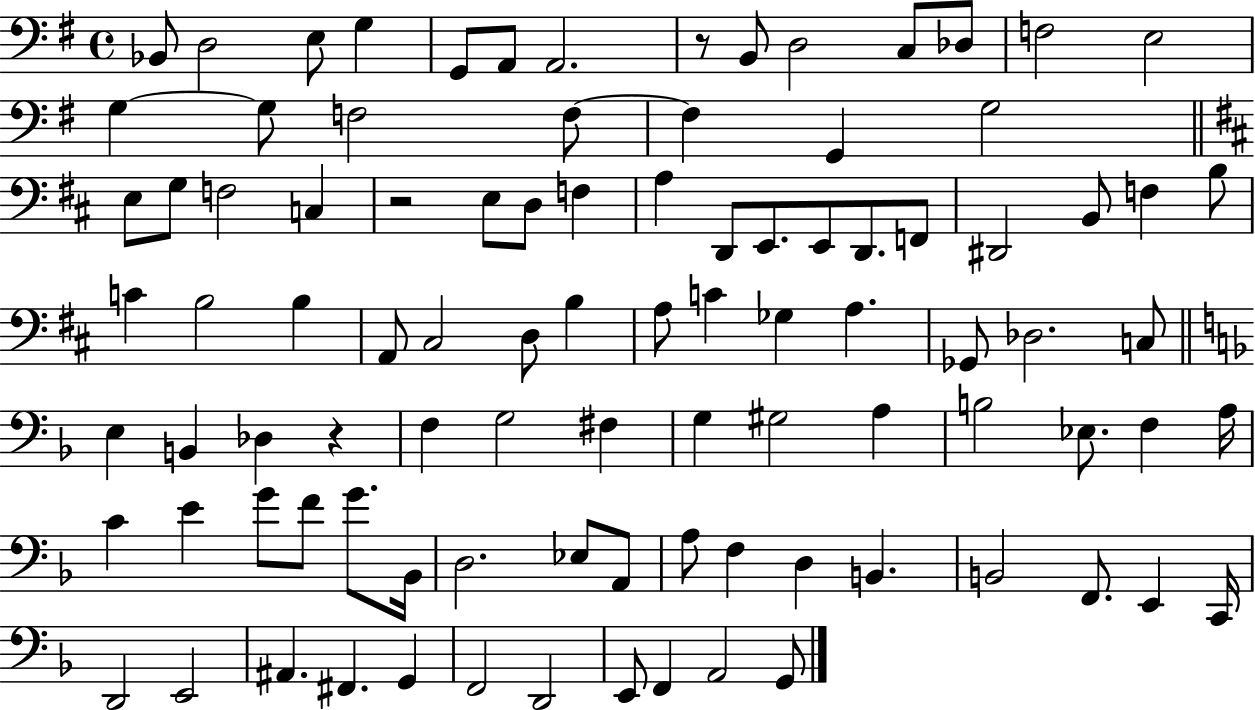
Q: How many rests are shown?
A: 3